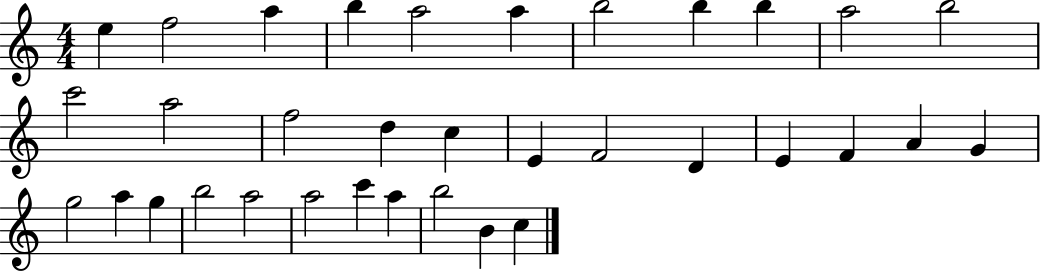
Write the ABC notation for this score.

X:1
T:
M:4/4
L:1/8
K:C
e2 f4 a2 | b2 a4 a2 | b4 b2 b2 | a4 b4 |
c'4 a4 | f4 d2 c2 | E2 F4 D2 | E2 F2 A2 G2 |
g4 a2 g2 | b4 a4 | a4 c'2 a2 | b4 B2 c2 |]